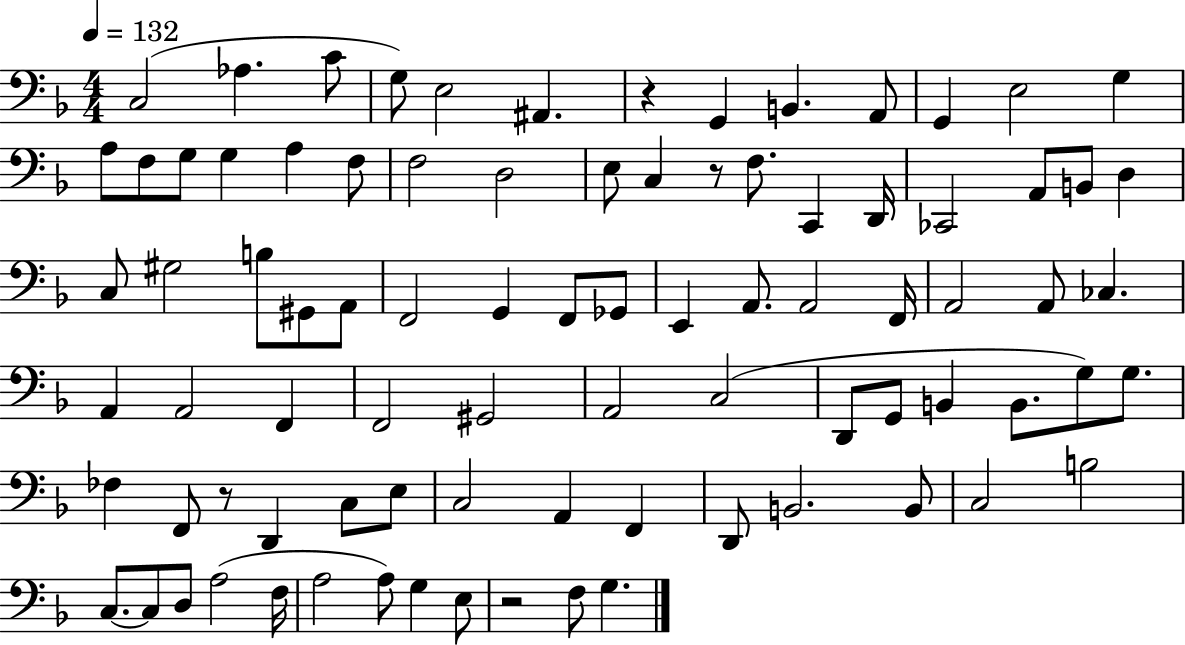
C3/h Ab3/q. C4/e G3/e E3/h A#2/q. R/q G2/q B2/q. A2/e G2/q E3/h G3/q A3/e F3/e G3/e G3/q A3/q F3/e F3/h D3/h E3/e C3/q R/e F3/e. C2/q D2/s Cb2/h A2/e B2/e D3/q C3/e G#3/h B3/e G#2/e A2/e F2/h G2/q F2/e Gb2/e E2/q A2/e. A2/h F2/s A2/h A2/e Cb3/q. A2/q A2/h F2/q F2/h G#2/h A2/h C3/h D2/e G2/e B2/q B2/e. G3/e G3/e. Fb3/q F2/e R/e D2/q C3/e E3/e C3/h A2/q F2/q D2/e B2/h. B2/e C3/h B3/h C3/e. C3/e D3/e A3/h F3/s A3/h A3/e G3/q E3/e R/h F3/e G3/q.